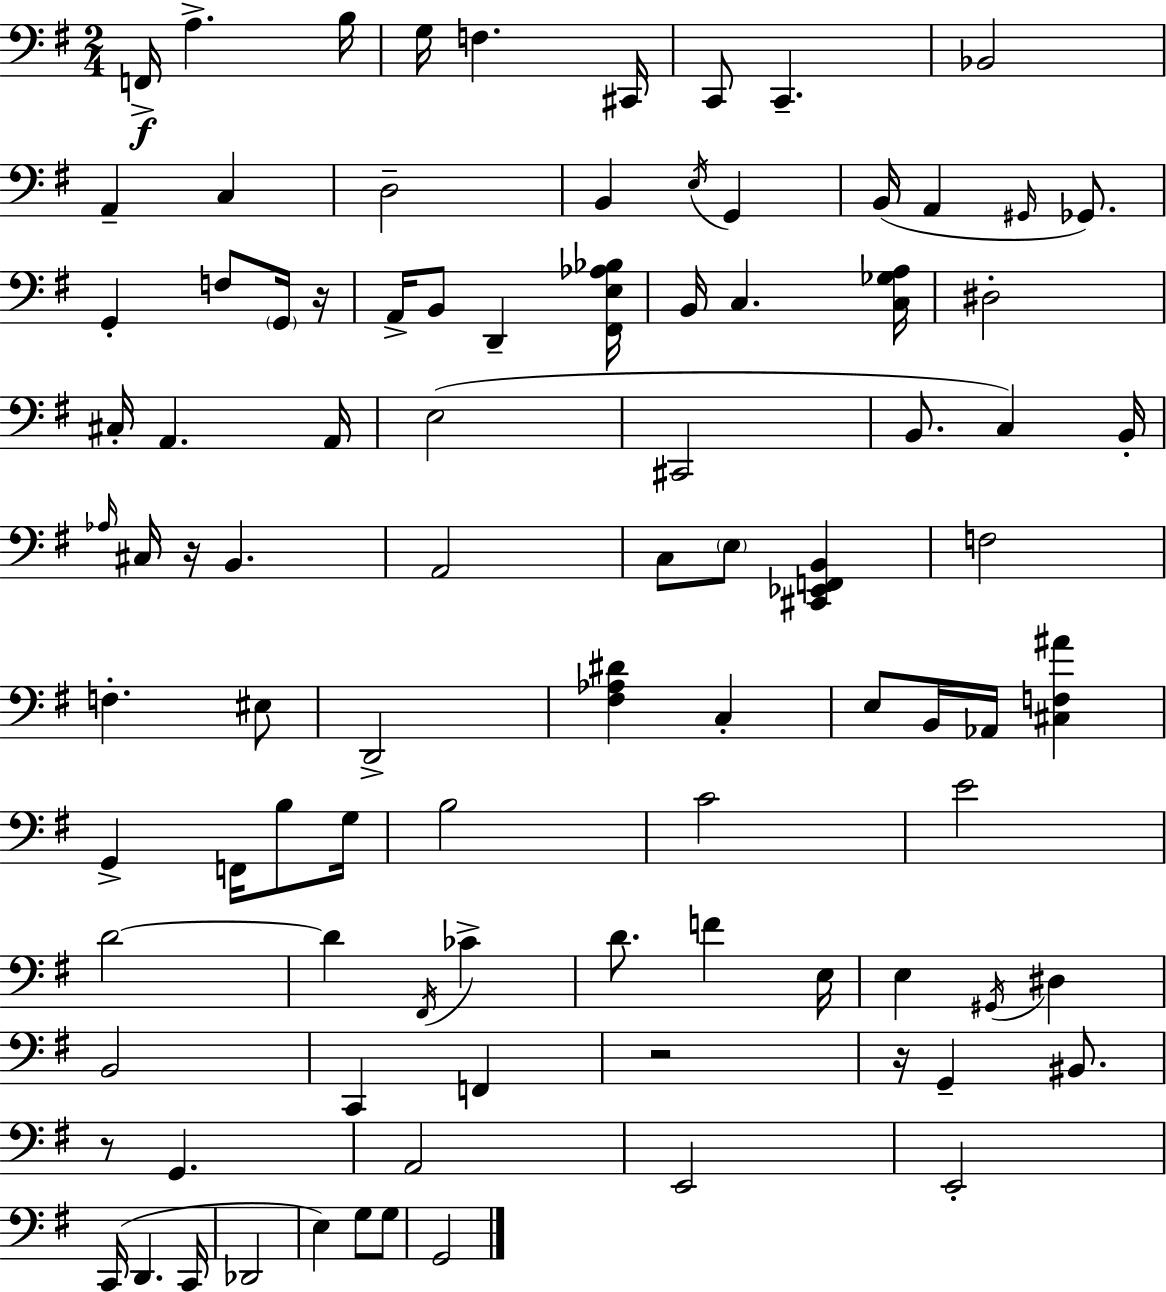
{
  \clef bass
  \numericTimeSignature
  \time 2/4
  \key e \minor
  f,16->\f a4.-> b16 | g16 f4. cis,16 | c,8 c,4.-- | bes,2 | \break a,4-- c4 | d2-- | b,4 \acciaccatura { e16 } g,4 | b,16( a,4 \grace { gis,16 } ges,8.) | \break g,4-. f8 \parenthesize g,16 r16 | a,16-> b,8 d,4-- <fis, e aes bes>16 | b,16 c4. <c ges a>16 | dis2-. | \break cis16-. a,4. a,16 | e2( | cis,2 | b,8. c4) b,16-. | \break \grace { aes16 } cis16 r16 b,4. | a,2 | c8 \parenthesize e8 <cis, ees, f, b,>4 | f2 | \break f4.-. eis8 | d,2-> | <fis aes dis'>4 c4-. | e8 b,16 aes,16 <cis f ais'>4 | \break g,4-> f,16 b8 g16 | b2 | c'2 | e'2 | \break d'2~ | d'4 \acciaccatura { fis,16 } ces'4-> | d'8. f'4 e16 | e4 \acciaccatura { gis,16 } dis4 | \break b,2 | c,4 f,4 | r2 | r16 g,4-- bis,8. | \break r8 g,4. | a,2 | e,2 | e,2-. | \break c,16( d,4. c,16 | des,2 | e4) g8 g8 | g,2 | \break \bar "|."
}